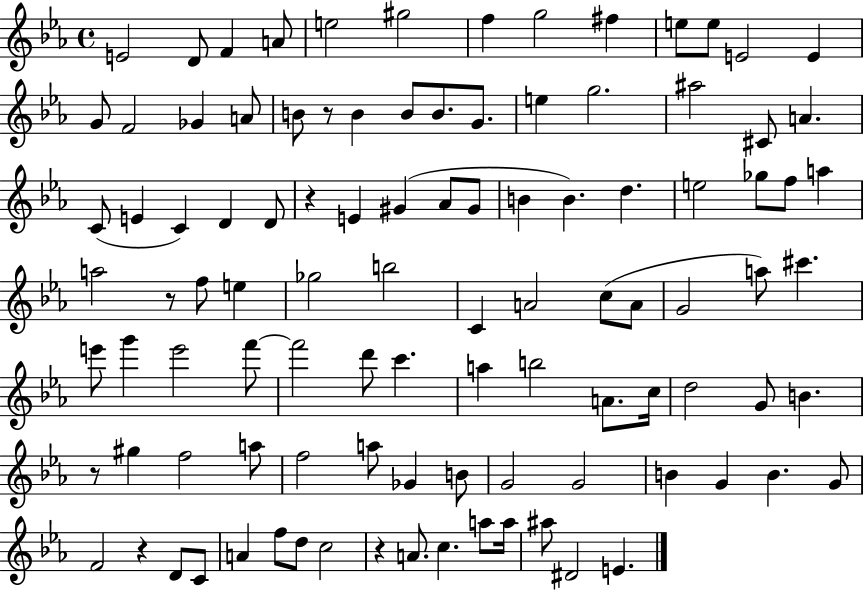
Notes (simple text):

E4/h D4/e F4/q A4/e E5/h G#5/h F5/q G5/h F#5/q E5/e E5/e E4/h E4/q G4/e F4/h Gb4/q A4/e B4/e R/e B4/q B4/e B4/e. G4/e. E5/q G5/h. A#5/h C#4/e A4/q. C4/e E4/q C4/q D4/q D4/e R/q E4/q G#4/q Ab4/e G#4/e B4/q B4/q. D5/q. E5/h Gb5/e F5/e A5/q A5/h R/e F5/e E5/q Gb5/h B5/h C4/q A4/h C5/e A4/e G4/h A5/e C#6/q. E6/e G6/q E6/h F6/e F6/h D6/e C6/q. A5/q B5/h A4/e. C5/s D5/h G4/e B4/q. R/e G#5/q F5/h A5/e F5/h A5/e Gb4/q B4/e G4/h G4/h B4/q G4/q B4/q. G4/e F4/h R/q D4/e C4/e A4/q F5/e D5/e C5/h R/q A4/e. C5/q. A5/e A5/s A#5/e D#4/h E4/q.